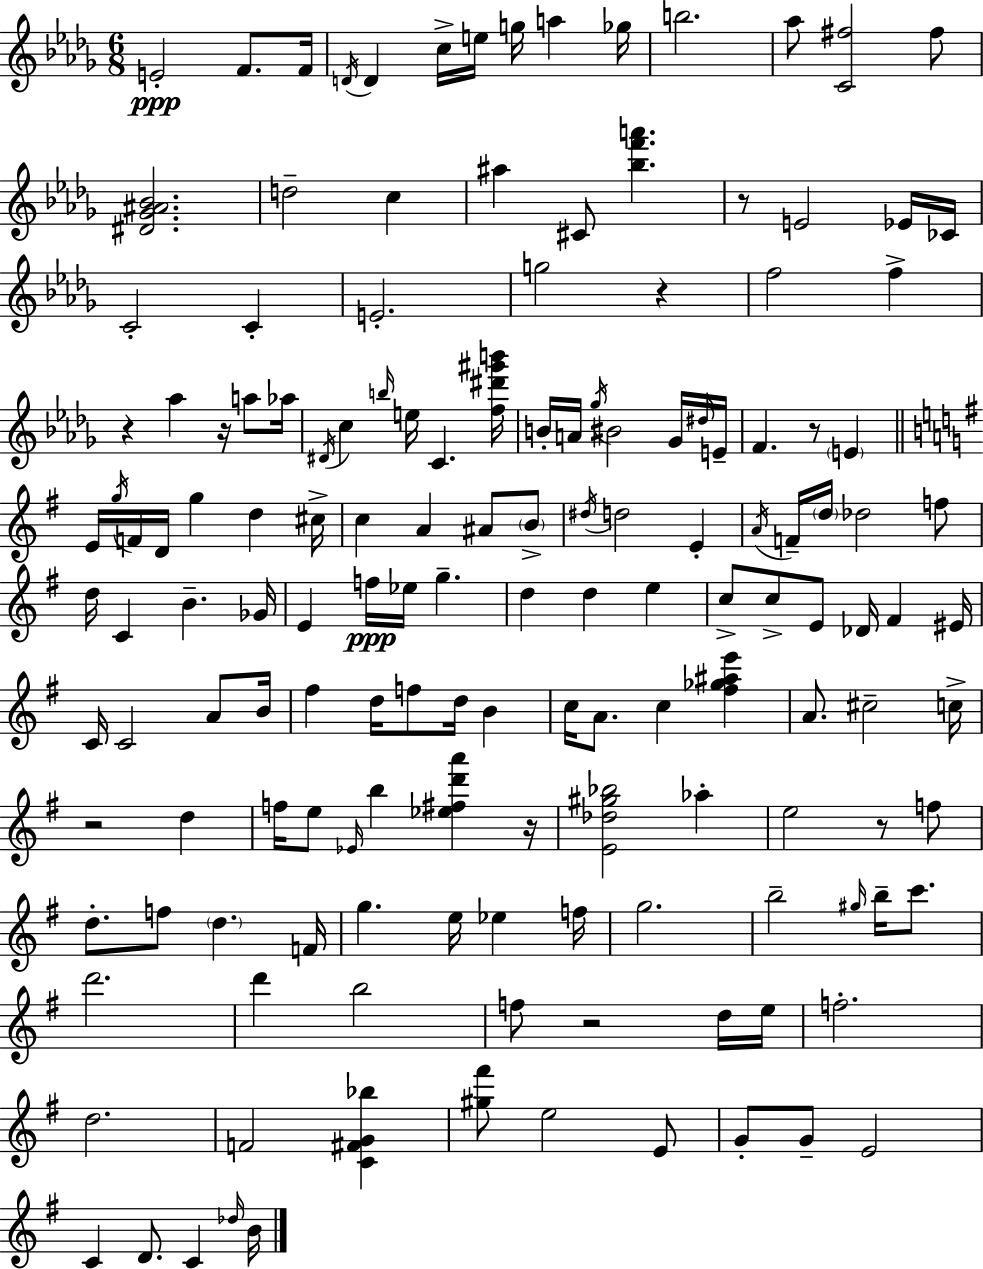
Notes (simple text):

E4/h F4/e. F4/s {D4/s} D4/q C5/s E5/s G5/s A5/q Gb5/s B5/h. Ab5/e [C4,F#5]/h F#5/e [D#4,Gb4,A#4,Bb4]/h. D5/h C5/q A#5/q C#4/e [Bb5,F6,A6]/q. R/e E4/h Eb4/s Cb4/s C4/h C4/q E4/h. G5/h R/q F5/h F5/q R/q Ab5/q R/s A5/e Ab5/s {D#4/s} C5/q {B5/s} E5/s C4/q. [F5,D#6,G#6,B6]/s B4/s A4/s {Gb5/s} B#4/h Gb4/s {D#5/s} E4/s F4/q. R/e E4/q E4/s {G5/s} F4/s D4/s G5/q D5/q C#5/s C5/q A4/q A#4/e B4/e {D#5/s} D5/h E4/q {A4/s} F4/s D5/s Db5/h F5/e D5/s C4/q B4/q. Gb4/s E4/q F5/s Eb5/s G5/q. D5/q D5/q E5/q C5/e C5/e E4/e Db4/s F#4/q E#4/s C4/s C4/h A4/e B4/s F#5/q D5/s F5/e D5/s B4/q C5/s A4/e. C5/q [F#5,Gb5,A#5,E6]/q A4/e. C#5/h C5/s R/h D5/q F5/s E5/e {Eb4/s} B5/q [Eb5,F#5,D6,A6]/q R/s [E4,Db5,G#5,Bb5]/h Ab5/q E5/h R/e F5/e D5/e. F5/e D5/q. F4/s G5/q. E5/s Eb5/q F5/s G5/h. B5/h {G#5/s} B5/s C6/e. D6/h. D6/q B5/h F5/e R/h D5/s E5/s F5/h. D5/h. F4/h [C4,F#4,G4,Bb5]/q [G#5,F#6]/e E5/h E4/e G4/e G4/e E4/h C4/q D4/e. C4/q {Db5/s} B4/s